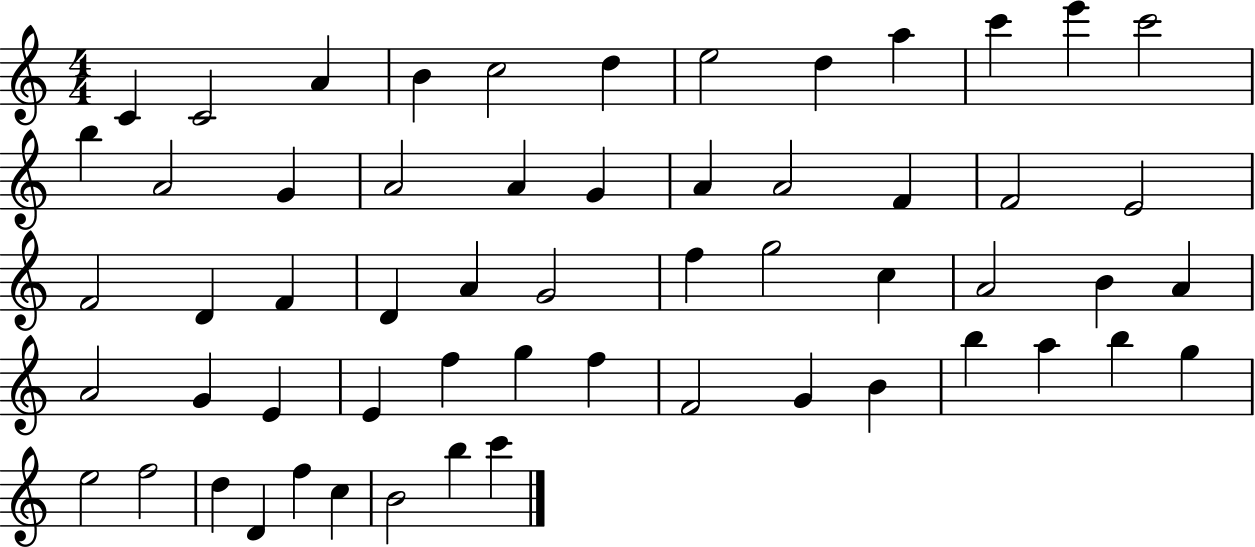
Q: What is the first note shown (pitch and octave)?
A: C4